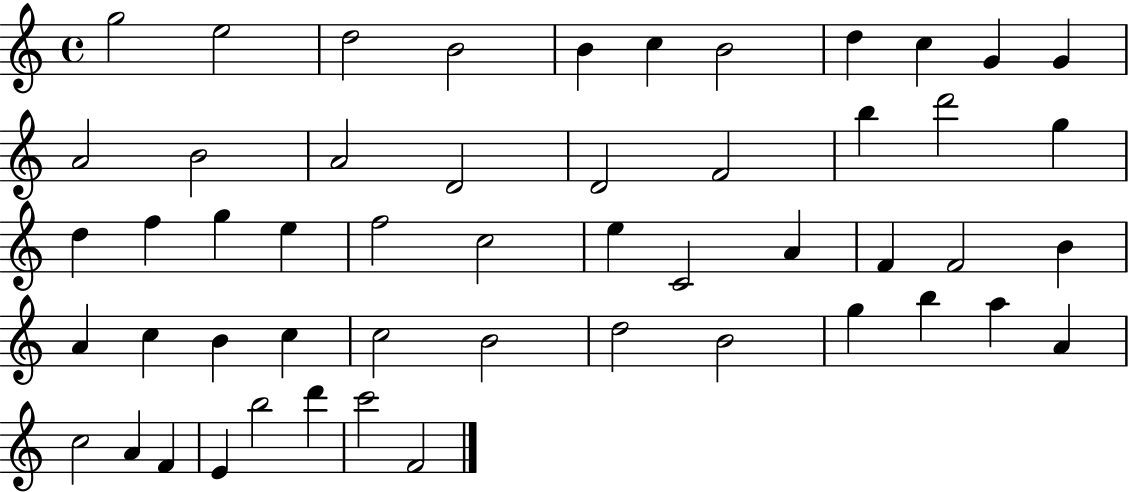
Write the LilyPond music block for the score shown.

{
  \clef treble
  \time 4/4
  \defaultTimeSignature
  \key c \major
  g''2 e''2 | d''2 b'2 | b'4 c''4 b'2 | d''4 c''4 g'4 g'4 | \break a'2 b'2 | a'2 d'2 | d'2 f'2 | b''4 d'''2 g''4 | \break d''4 f''4 g''4 e''4 | f''2 c''2 | e''4 c'2 a'4 | f'4 f'2 b'4 | \break a'4 c''4 b'4 c''4 | c''2 b'2 | d''2 b'2 | g''4 b''4 a''4 a'4 | \break c''2 a'4 f'4 | e'4 b''2 d'''4 | c'''2 f'2 | \bar "|."
}